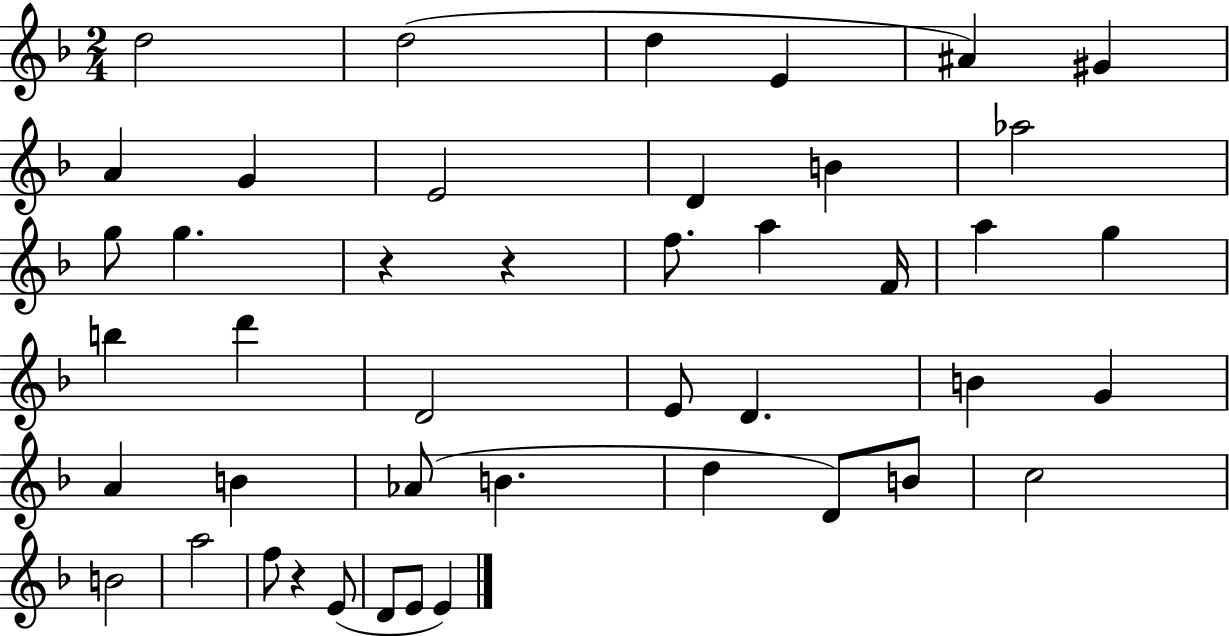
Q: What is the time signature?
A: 2/4